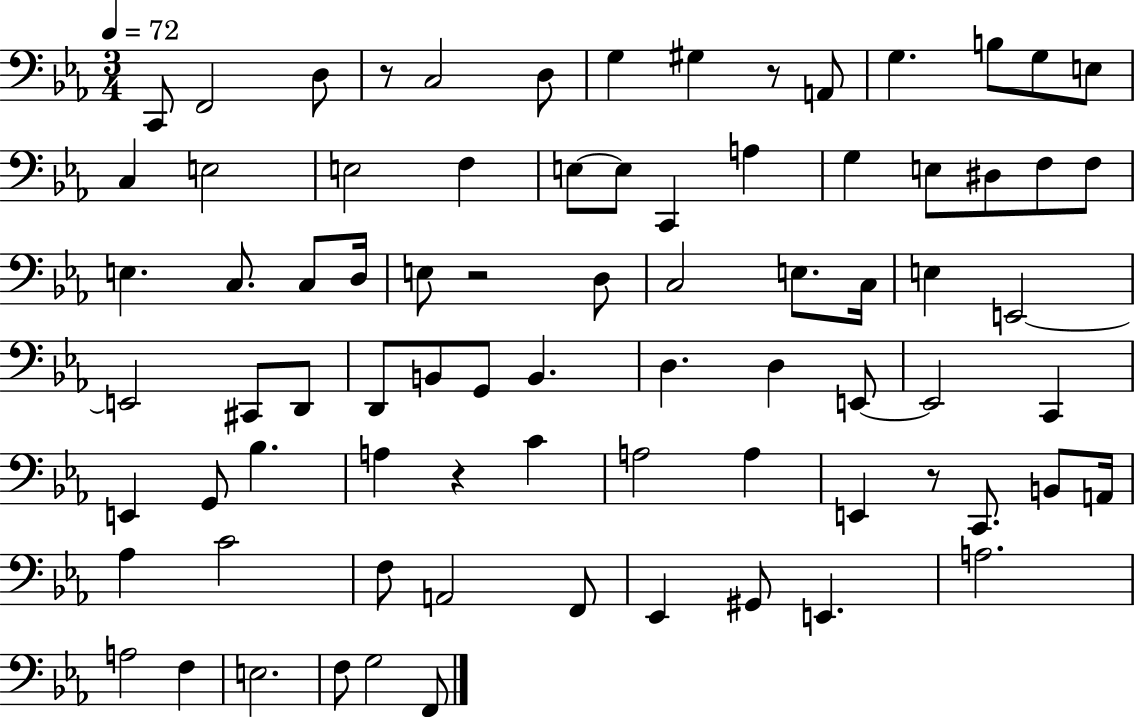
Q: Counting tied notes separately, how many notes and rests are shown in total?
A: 79